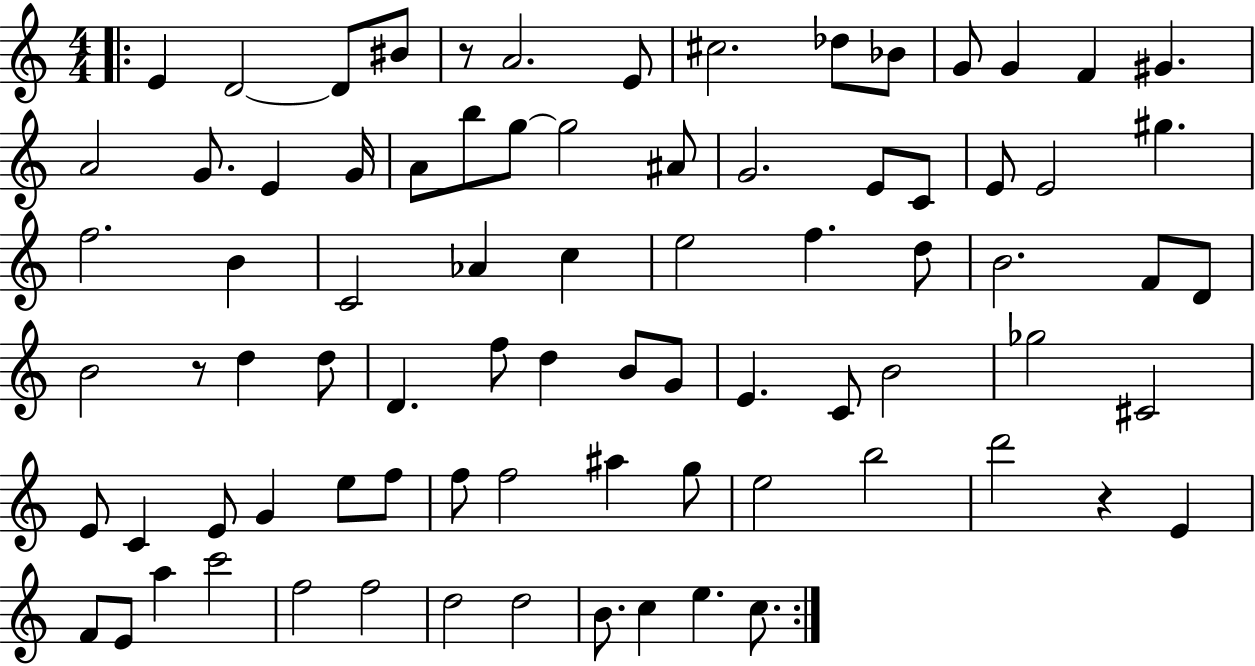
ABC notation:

X:1
T:
M:4/4
L:1/8
K:C
|: E2 D4- D ^B | z A6 E | ^c6 _d _B | G G2 F2 ^G3 |
A4 G3/2 E2 G/2 | A b g- g4 ^A | G6 E C | E E4 ^g3 |
f6 B2 | C4 _A2 c2 | e4 f3 d | B6 F D |
B4 z d2 d | D3 f d2 B G | E3 C B4 | _g4 ^C4 |
E C2 E G2 e f | f f4 ^a2 g | e4 b4 | d'4 z2 E2 |
F E a2 c'4 | f4 f4 | d4 d4 | B3/2 c2 e3 c3/2 :|